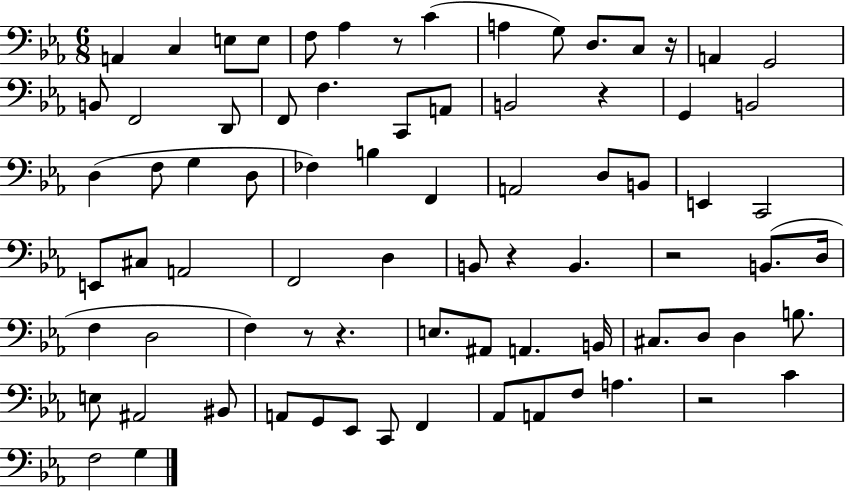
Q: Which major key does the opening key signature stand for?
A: Eb major